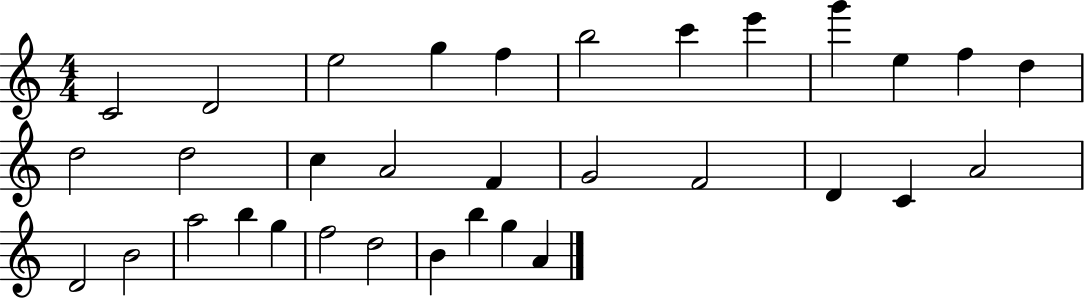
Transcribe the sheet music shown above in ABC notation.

X:1
T:
M:4/4
L:1/8
K:C
C4 D4 | e4 g2 f2 | b4 c'2 e'2 | g'2 e2 f2 d2 |
d4 d4 | c2 A4 F2 | G4 F4 | D2 C2 A4 |
D4 B4 | a4 b2 g2 | f4 d4 | B2 b2 g2 A2 |]